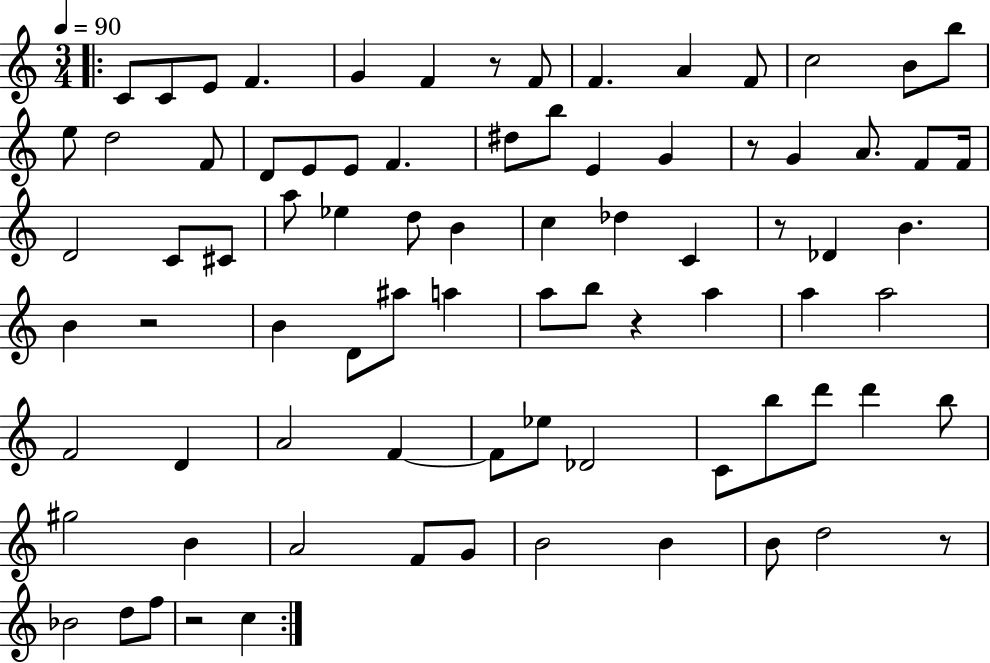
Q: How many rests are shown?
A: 7